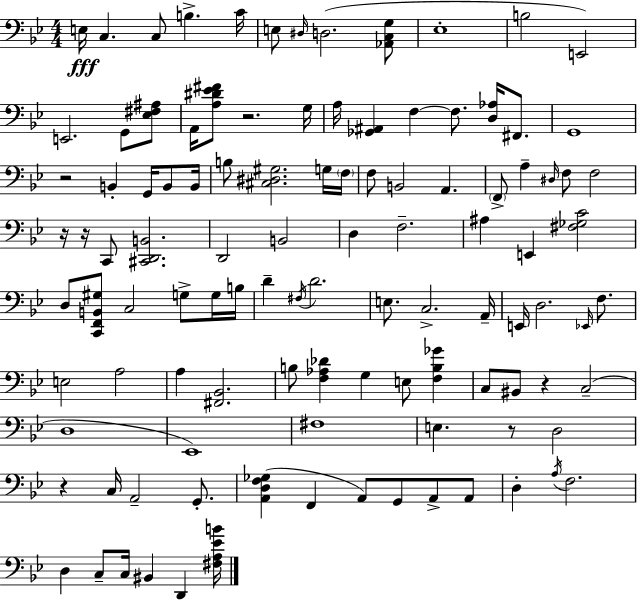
X:1
T:
M:4/4
L:1/8
K:Bb clef=bass
!fff!=E,/2 C,3 C, !accent!=B,3 C/2 | =E, {^D,/2} (=D,6 [_A,,C,G,] | .E,8 | =B,4 =E,,4) |
=E,,6 G,, [_E,^F,^A,] | A,,/2 [A,^DE^F] z6 G,/2 | A,/2 [_G,,^A,,]2 F,2- F,3/2 [D,_A,]/2 ^F,,3/2 | G,,8 |
z4 .=B,,2 G,,/2 =B,, =B,,/2 | =B, [^C,^D,^G,]6 =G,/2 F,/2 | F, =B,,4 A,,3 | !accent!F,, !tenuto!A,2 {^D,/2} F, F,4 |
z/2 z/2 C,, [^C,,D,,=B,,]6 | D,,4 =B,,4 | D,2 !tenuto!F,6 | ^A,2 =E,,2 [^F,_G,C]4 |
D, [C,,F,,=B,,^G,] C,4 !accent!=G, =G,/2 =B,/2 | !tenuto!D2 {/^F,/2} D6 | =E,3/2 !accent!C,6 !tenuto!A,,/2 | =E,,/2 D,6 {_E,,/2} F,3/2 |
=E,4 A,4 | A,2 [^F,,B,,]6 | =B, [F,_A,_D]2 G,2 =E, [F,=B,_G]2 | C, ^B,, z2 (!tenuto!C,4 |
D,8 | E,,8) | ^F,8 | =E,3 z D,4 |
z2 C,/2 !tenuto!A,,4 .G,,3/2 | ([A,,D,F,_G,]2 F,,2 A,,) =G,, !accent!A,, A,, | .D,2 {/A,/2} F,6 | D,2 !tenuto!C, C,/2 ^B,,2 D,,2 [^F,A,E=B]/2 |]